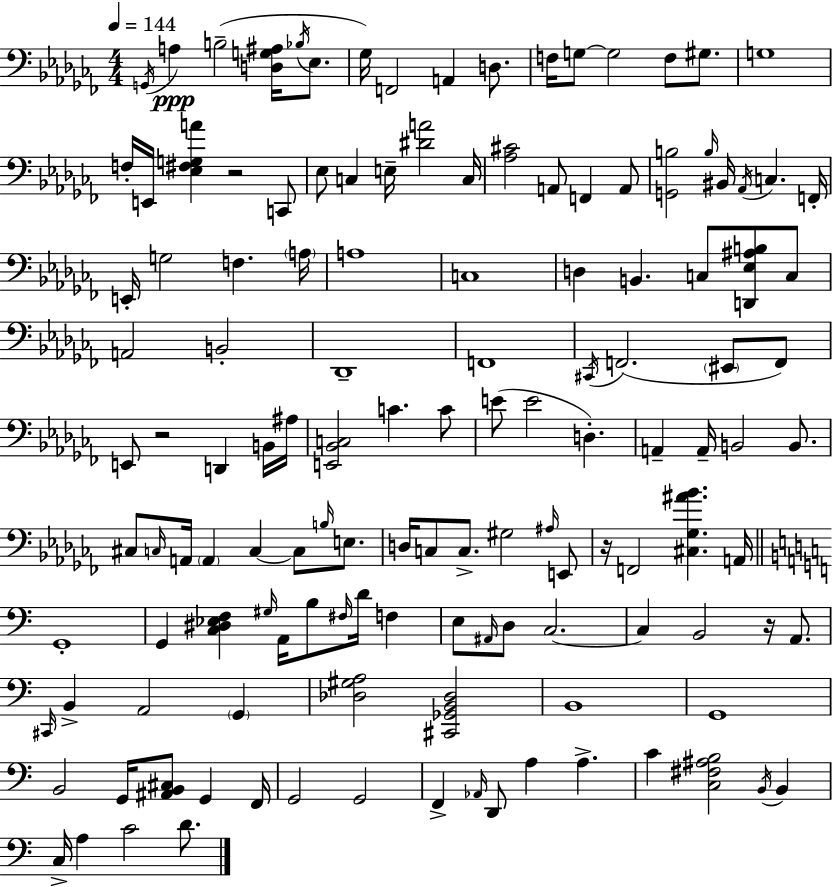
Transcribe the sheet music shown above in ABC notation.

X:1
T:
M:4/4
L:1/8
Q:1/4=144
K:Abm clef=bass
{/=G,,/2} !ppp!=A,2 (!tenuto!=B,4 [=D,=G,^A,]/2 {/_B,/2} E,3/2 | G,/2) =F,,4 =A,,2 =D,3/2 | =F,/2 =G,- =G,4 =F, ^G,3/2 | =G,8 |
.=F,/2 =E,,/2 [_E,^F,=G,=A]2 z4 =C,, | E, =C,2 !tenuto!=E,/2 [^D=A]4 =C,/2 | [A,^C]4 =A,, =F,,2 =A,, | [=G,,=B,]4 {=B,/2} ^B,,/2 {/A,,/2} =C,3 .=F,,/2 |
.=E,,/2 =G,4 =F,3 =A,/2 | =A,8 | =C,8 | =D,2 =B,,3 =C, [=D,,E,^A,=B,] =C, |
=A,,4 .=B,,4 | !tenuto!D,,8 | =F,,8 | {/^C,,/2} (=F,,6 ^E,, =F,,) |
=E,, z4 =D,,2 =B,,/2 ^A,/2 | [=E,,B,,=C,]4 =C3 =C | (=E =E4 .=D,3) | !tenuto!=A,,2 !tenuto!=A,,/2 =B,,4 =B,,3/2 |
^C, {=C,/2} =A,,/2 =A,,2 =C,2- =C, {=B,/2} =E,3/2 | =D,/2 =C, !accent!=C,3/2 ^G,4 {^A,/2} =E,, | z/2 =F,,4 [^C,G,^AB]3 =A,,/2 ||
K:Am clef=bass
.G,,8 | G,,2 [C,^D,_E,F,]2 {^G,/2} A,,/2 B, {^F,/2} =D/2 =F,2 | E, {^A,,/2} D, C,6- | C,2 B,,4 z/2 A,,3/2 |
{^C,,/2} !accent!B,,2 A,,4 G,,2 | [_D,^G,A,]4 [^C,,_G,,B,,_D,]4 | B,,8 | G,,8 |
B,,4 G,,/2 [^A,,B,,^C,] G,,2 F,,/2 | G,,4 G,,4 | !accent!F,,2 {_A,,/2} D,, =A,2 !accent!=A,3 | C2 [C,^F,^A,B,]4 {/B,,/2} B,,2 |
!accent!C,/2 A,2 C4 D3/2 |]